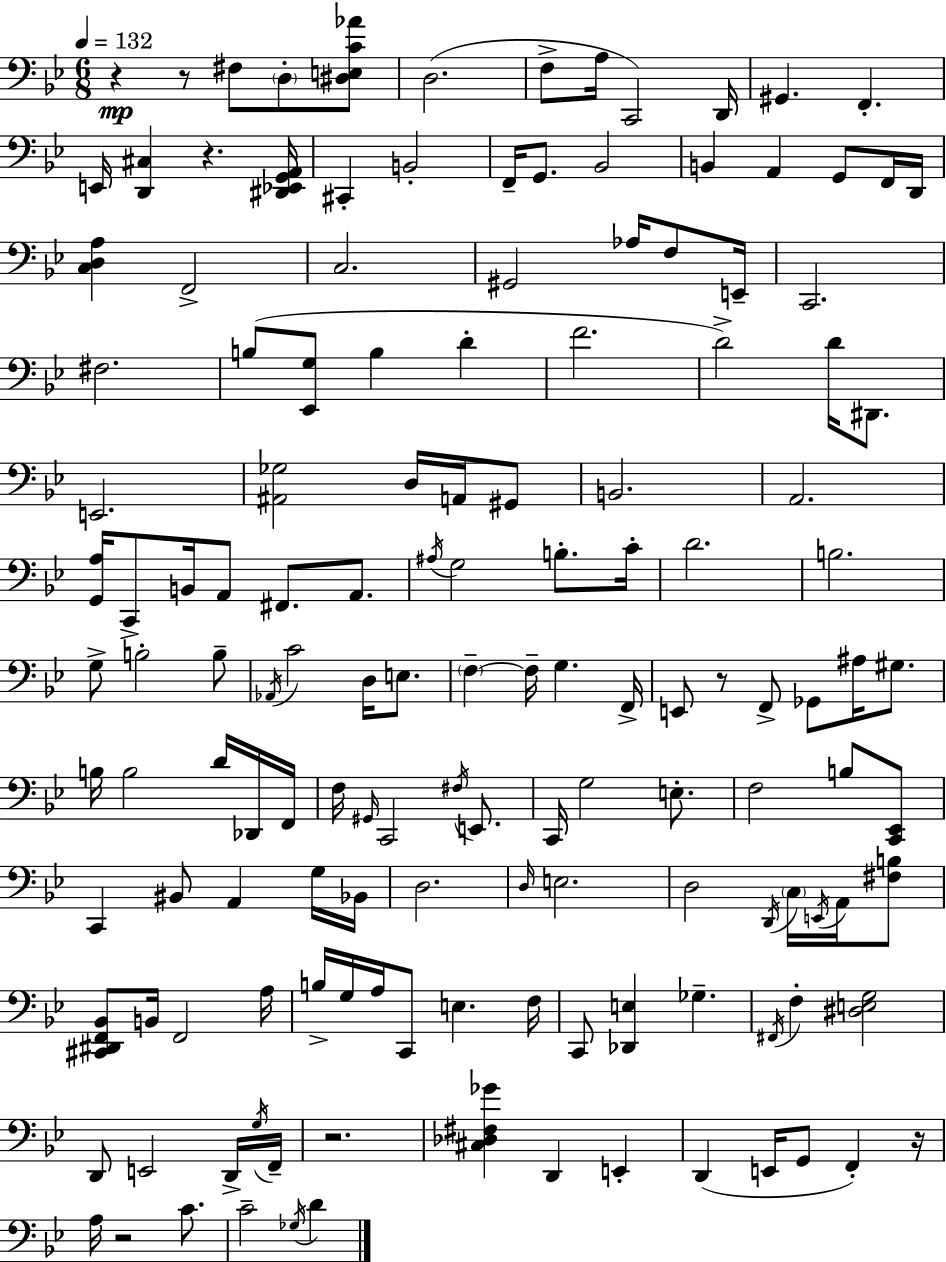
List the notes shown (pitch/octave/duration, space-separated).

R/q R/e F#3/e D3/e [D#3,E3,C4,Ab4]/e D3/h. F3/e A3/s C2/h D2/s G#2/q. F2/q. E2/s [D2,C#3]/q R/q. [D#2,Eb2,G2,A2]/s C#2/q B2/h F2/s G2/e. Bb2/h B2/q A2/q G2/e F2/s D2/s [C3,D3,A3]/q F2/h C3/h. G#2/h Ab3/s F3/e E2/s C2/h. F#3/h. B3/e [Eb2,G3]/e B3/q D4/q F4/h. D4/h D4/s D#2/e. E2/h. [A#2,Gb3]/h D3/s A2/s G#2/e B2/h. A2/h. [G2,A3]/s C2/e B2/s A2/e F#2/e. A2/e. {A#3/s} G3/h B3/e. C4/s D4/h. B3/h. G3/e B3/h B3/e {Ab2/s} C4/h D3/s E3/e. F3/q F3/s G3/q. F2/s E2/e R/e F2/e Gb2/e A#3/s G#3/e. B3/s B3/h D4/s Db2/s F2/s F3/s {G#2/s} C2/h {F#3/s} E2/e. C2/s G3/h E3/e. F3/h B3/e [C2,Eb2]/e C2/q B#2/e A2/q G3/s Bb2/s D3/h. {D3/s} E3/h. D3/h {D2/s} C3/s {E2/s} A2/s [F#3,B3]/e [C#2,D#2,F2,Bb2]/e B2/s F2/h A3/s B3/s G3/s A3/s C2/e E3/q. F3/s C2/e [Db2,E3]/q Gb3/q. {F#2/s} F3/q [D#3,E3,G3]/h D2/e E2/h D2/s {G3/s} F2/s R/h. [C#3,Db3,F#3,Gb4]/q D2/q E2/q D2/q E2/s G2/e F2/q R/s A3/s R/h C4/e. C4/h {Gb3/s} D4/q